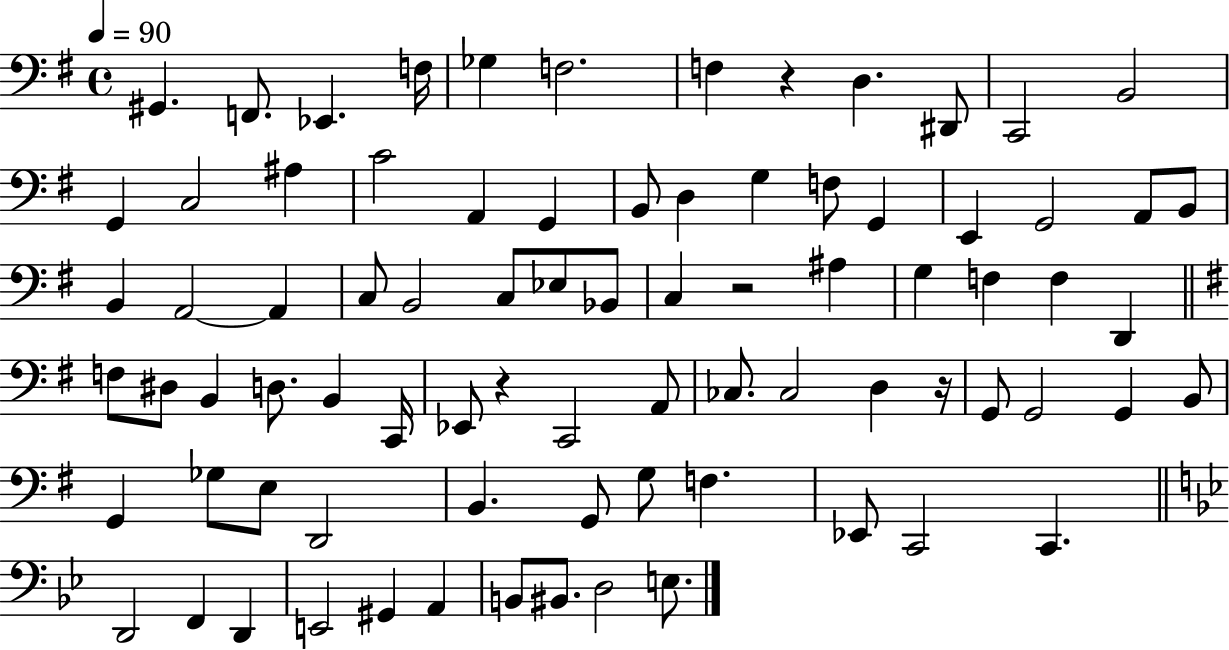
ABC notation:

X:1
T:
M:C
L:1/8
Q:1/4=90
K:G clef=bass
^G,,3 =F,,3/2 _E,,3 =F,/2 | _G,2 =F,6 | =F,2 z2 D,3 ^D,, | C,,4 B,,4 |
G,,2 C,4 ^A,2 | C4 A,,2 G,,2 | B,, D,2 G,2 =F, G,,2 | E,,2 G,,4 A,, B,, |
B,,2 A,,4- A,,2 | C, B,,4 C, _E, _B,, | C,2 z4 ^A,2 | G,2 =F,2 =F,2 D,,2 ||
K:G clef=bass
=F, ^D, B,,2 =D,3/2 B,,2 C,,/2 | _E,, z2 C,,4 A,, | _C,3/2 _C,4 D,2 z/2 | G,, G,,4 G,,2 B,, |
G,,2 _G, E, D,,4 | B,,3 G,, G, =F,3 | _E,, C,,4 C,,3 ||
K:Bb clef=bass
D,,4 F,,2 D,,2 | =E,,4 ^G,,2 A,,2 | =B,, ^B,,3/2 D,4 =E,3/2 |]